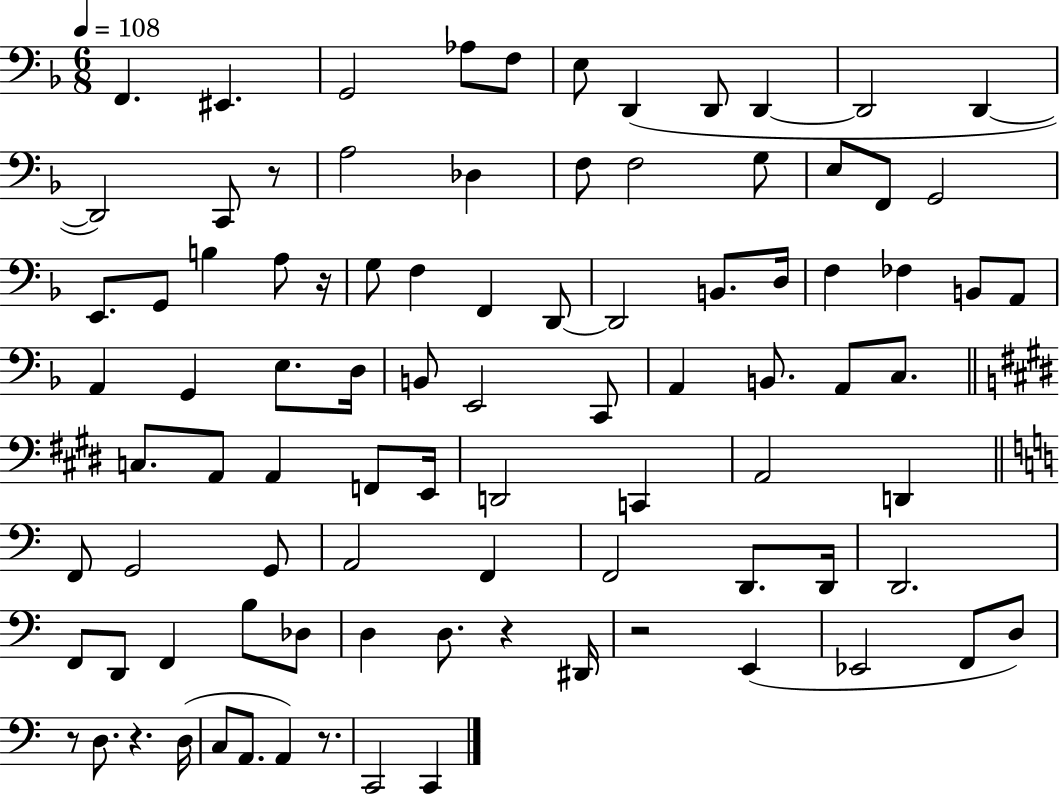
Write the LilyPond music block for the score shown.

{
  \clef bass
  \numericTimeSignature
  \time 6/8
  \key f \major
  \tempo 4 = 108
  f,4. eis,4. | g,2 aes8 f8 | e8 d,4( d,8 d,4~ | d,2 d,4~ | \break d,2) c,8 r8 | a2 des4 | f8 f2 g8 | e8 f,8 g,2 | \break e,8. g,8 b4 a8 r16 | g8 f4 f,4 d,8~ | d,2 b,8. d16 | f4 fes4 b,8 a,8 | \break a,4 g,4 e8. d16 | b,8 e,2 c,8 | a,4 b,8. a,8 c8. | \bar "||" \break \key e \major c8. a,8 a,4 f,8 e,16 | d,2 c,4 | a,2 d,4 | \bar "||" \break \key c \major f,8 g,2 g,8 | a,2 f,4 | f,2 d,8. d,16 | d,2. | \break f,8 d,8 f,4 b8 des8 | d4 d8. r4 dis,16 | r2 e,4( | ees,2 f,8 d8) | \break r8 d8. r4. d16( | c8 a,8. a,4) r8. | c,2 c,4 | \bar "|."
}